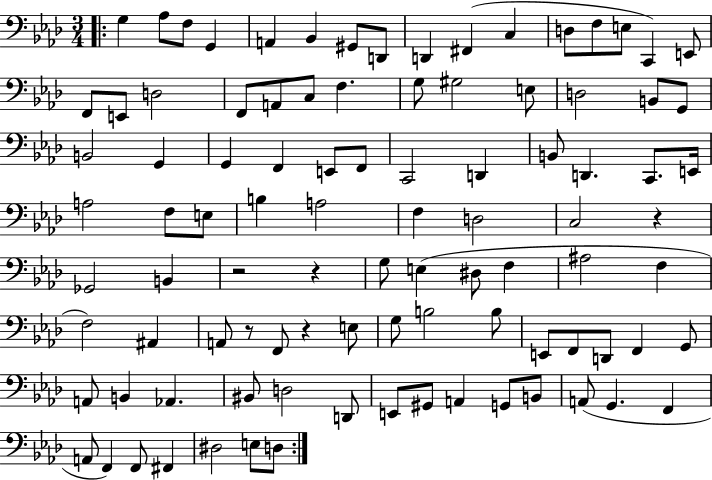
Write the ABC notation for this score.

X:1
T:
M:3/4
L:1/8
K:Ab clef=bass
|: G,2 A, F, G,,2 | =A,,2 B,,2 ^G,, =D,, | =D,,2 (^F,,2 C,2 | =D, F, =E, C,,2) =E,, |
F,, =E,, =D,4 | F,, =A,, C, F,3 | G, ^G,4 =E, | =D,4 =B,, G,, |
=B,,4 G,,2 | G,,2 F,,2 =E,, F,, | C,,4 =D,,2 | =B,, =D,,3 C,,3/2 =E,,/2 |
=A,4 F, =E, | =B,2 =A,4 | F,2 =D,4 | C,4 z2 |
_G,,4 =B,,2 | z4 z2 | G, (=E,2 ^D, F,2 | ^A,4 F,2 |
F,4) ^A,,2 | =A,, z F,, z2 =E, | G, =B,4 =B, | =E,, F,, =D,, F,,2 G,, |
=A,, =B,,2 _A,,3 | ^B,, =D,4 =D,, | =E,, ^G,, =A,,2 =G,, =B,, | (=A,, G,,3 F,,2 |
=A,, F,,2) F,, ^F,,2 | ^D,4 =E, =D, :|